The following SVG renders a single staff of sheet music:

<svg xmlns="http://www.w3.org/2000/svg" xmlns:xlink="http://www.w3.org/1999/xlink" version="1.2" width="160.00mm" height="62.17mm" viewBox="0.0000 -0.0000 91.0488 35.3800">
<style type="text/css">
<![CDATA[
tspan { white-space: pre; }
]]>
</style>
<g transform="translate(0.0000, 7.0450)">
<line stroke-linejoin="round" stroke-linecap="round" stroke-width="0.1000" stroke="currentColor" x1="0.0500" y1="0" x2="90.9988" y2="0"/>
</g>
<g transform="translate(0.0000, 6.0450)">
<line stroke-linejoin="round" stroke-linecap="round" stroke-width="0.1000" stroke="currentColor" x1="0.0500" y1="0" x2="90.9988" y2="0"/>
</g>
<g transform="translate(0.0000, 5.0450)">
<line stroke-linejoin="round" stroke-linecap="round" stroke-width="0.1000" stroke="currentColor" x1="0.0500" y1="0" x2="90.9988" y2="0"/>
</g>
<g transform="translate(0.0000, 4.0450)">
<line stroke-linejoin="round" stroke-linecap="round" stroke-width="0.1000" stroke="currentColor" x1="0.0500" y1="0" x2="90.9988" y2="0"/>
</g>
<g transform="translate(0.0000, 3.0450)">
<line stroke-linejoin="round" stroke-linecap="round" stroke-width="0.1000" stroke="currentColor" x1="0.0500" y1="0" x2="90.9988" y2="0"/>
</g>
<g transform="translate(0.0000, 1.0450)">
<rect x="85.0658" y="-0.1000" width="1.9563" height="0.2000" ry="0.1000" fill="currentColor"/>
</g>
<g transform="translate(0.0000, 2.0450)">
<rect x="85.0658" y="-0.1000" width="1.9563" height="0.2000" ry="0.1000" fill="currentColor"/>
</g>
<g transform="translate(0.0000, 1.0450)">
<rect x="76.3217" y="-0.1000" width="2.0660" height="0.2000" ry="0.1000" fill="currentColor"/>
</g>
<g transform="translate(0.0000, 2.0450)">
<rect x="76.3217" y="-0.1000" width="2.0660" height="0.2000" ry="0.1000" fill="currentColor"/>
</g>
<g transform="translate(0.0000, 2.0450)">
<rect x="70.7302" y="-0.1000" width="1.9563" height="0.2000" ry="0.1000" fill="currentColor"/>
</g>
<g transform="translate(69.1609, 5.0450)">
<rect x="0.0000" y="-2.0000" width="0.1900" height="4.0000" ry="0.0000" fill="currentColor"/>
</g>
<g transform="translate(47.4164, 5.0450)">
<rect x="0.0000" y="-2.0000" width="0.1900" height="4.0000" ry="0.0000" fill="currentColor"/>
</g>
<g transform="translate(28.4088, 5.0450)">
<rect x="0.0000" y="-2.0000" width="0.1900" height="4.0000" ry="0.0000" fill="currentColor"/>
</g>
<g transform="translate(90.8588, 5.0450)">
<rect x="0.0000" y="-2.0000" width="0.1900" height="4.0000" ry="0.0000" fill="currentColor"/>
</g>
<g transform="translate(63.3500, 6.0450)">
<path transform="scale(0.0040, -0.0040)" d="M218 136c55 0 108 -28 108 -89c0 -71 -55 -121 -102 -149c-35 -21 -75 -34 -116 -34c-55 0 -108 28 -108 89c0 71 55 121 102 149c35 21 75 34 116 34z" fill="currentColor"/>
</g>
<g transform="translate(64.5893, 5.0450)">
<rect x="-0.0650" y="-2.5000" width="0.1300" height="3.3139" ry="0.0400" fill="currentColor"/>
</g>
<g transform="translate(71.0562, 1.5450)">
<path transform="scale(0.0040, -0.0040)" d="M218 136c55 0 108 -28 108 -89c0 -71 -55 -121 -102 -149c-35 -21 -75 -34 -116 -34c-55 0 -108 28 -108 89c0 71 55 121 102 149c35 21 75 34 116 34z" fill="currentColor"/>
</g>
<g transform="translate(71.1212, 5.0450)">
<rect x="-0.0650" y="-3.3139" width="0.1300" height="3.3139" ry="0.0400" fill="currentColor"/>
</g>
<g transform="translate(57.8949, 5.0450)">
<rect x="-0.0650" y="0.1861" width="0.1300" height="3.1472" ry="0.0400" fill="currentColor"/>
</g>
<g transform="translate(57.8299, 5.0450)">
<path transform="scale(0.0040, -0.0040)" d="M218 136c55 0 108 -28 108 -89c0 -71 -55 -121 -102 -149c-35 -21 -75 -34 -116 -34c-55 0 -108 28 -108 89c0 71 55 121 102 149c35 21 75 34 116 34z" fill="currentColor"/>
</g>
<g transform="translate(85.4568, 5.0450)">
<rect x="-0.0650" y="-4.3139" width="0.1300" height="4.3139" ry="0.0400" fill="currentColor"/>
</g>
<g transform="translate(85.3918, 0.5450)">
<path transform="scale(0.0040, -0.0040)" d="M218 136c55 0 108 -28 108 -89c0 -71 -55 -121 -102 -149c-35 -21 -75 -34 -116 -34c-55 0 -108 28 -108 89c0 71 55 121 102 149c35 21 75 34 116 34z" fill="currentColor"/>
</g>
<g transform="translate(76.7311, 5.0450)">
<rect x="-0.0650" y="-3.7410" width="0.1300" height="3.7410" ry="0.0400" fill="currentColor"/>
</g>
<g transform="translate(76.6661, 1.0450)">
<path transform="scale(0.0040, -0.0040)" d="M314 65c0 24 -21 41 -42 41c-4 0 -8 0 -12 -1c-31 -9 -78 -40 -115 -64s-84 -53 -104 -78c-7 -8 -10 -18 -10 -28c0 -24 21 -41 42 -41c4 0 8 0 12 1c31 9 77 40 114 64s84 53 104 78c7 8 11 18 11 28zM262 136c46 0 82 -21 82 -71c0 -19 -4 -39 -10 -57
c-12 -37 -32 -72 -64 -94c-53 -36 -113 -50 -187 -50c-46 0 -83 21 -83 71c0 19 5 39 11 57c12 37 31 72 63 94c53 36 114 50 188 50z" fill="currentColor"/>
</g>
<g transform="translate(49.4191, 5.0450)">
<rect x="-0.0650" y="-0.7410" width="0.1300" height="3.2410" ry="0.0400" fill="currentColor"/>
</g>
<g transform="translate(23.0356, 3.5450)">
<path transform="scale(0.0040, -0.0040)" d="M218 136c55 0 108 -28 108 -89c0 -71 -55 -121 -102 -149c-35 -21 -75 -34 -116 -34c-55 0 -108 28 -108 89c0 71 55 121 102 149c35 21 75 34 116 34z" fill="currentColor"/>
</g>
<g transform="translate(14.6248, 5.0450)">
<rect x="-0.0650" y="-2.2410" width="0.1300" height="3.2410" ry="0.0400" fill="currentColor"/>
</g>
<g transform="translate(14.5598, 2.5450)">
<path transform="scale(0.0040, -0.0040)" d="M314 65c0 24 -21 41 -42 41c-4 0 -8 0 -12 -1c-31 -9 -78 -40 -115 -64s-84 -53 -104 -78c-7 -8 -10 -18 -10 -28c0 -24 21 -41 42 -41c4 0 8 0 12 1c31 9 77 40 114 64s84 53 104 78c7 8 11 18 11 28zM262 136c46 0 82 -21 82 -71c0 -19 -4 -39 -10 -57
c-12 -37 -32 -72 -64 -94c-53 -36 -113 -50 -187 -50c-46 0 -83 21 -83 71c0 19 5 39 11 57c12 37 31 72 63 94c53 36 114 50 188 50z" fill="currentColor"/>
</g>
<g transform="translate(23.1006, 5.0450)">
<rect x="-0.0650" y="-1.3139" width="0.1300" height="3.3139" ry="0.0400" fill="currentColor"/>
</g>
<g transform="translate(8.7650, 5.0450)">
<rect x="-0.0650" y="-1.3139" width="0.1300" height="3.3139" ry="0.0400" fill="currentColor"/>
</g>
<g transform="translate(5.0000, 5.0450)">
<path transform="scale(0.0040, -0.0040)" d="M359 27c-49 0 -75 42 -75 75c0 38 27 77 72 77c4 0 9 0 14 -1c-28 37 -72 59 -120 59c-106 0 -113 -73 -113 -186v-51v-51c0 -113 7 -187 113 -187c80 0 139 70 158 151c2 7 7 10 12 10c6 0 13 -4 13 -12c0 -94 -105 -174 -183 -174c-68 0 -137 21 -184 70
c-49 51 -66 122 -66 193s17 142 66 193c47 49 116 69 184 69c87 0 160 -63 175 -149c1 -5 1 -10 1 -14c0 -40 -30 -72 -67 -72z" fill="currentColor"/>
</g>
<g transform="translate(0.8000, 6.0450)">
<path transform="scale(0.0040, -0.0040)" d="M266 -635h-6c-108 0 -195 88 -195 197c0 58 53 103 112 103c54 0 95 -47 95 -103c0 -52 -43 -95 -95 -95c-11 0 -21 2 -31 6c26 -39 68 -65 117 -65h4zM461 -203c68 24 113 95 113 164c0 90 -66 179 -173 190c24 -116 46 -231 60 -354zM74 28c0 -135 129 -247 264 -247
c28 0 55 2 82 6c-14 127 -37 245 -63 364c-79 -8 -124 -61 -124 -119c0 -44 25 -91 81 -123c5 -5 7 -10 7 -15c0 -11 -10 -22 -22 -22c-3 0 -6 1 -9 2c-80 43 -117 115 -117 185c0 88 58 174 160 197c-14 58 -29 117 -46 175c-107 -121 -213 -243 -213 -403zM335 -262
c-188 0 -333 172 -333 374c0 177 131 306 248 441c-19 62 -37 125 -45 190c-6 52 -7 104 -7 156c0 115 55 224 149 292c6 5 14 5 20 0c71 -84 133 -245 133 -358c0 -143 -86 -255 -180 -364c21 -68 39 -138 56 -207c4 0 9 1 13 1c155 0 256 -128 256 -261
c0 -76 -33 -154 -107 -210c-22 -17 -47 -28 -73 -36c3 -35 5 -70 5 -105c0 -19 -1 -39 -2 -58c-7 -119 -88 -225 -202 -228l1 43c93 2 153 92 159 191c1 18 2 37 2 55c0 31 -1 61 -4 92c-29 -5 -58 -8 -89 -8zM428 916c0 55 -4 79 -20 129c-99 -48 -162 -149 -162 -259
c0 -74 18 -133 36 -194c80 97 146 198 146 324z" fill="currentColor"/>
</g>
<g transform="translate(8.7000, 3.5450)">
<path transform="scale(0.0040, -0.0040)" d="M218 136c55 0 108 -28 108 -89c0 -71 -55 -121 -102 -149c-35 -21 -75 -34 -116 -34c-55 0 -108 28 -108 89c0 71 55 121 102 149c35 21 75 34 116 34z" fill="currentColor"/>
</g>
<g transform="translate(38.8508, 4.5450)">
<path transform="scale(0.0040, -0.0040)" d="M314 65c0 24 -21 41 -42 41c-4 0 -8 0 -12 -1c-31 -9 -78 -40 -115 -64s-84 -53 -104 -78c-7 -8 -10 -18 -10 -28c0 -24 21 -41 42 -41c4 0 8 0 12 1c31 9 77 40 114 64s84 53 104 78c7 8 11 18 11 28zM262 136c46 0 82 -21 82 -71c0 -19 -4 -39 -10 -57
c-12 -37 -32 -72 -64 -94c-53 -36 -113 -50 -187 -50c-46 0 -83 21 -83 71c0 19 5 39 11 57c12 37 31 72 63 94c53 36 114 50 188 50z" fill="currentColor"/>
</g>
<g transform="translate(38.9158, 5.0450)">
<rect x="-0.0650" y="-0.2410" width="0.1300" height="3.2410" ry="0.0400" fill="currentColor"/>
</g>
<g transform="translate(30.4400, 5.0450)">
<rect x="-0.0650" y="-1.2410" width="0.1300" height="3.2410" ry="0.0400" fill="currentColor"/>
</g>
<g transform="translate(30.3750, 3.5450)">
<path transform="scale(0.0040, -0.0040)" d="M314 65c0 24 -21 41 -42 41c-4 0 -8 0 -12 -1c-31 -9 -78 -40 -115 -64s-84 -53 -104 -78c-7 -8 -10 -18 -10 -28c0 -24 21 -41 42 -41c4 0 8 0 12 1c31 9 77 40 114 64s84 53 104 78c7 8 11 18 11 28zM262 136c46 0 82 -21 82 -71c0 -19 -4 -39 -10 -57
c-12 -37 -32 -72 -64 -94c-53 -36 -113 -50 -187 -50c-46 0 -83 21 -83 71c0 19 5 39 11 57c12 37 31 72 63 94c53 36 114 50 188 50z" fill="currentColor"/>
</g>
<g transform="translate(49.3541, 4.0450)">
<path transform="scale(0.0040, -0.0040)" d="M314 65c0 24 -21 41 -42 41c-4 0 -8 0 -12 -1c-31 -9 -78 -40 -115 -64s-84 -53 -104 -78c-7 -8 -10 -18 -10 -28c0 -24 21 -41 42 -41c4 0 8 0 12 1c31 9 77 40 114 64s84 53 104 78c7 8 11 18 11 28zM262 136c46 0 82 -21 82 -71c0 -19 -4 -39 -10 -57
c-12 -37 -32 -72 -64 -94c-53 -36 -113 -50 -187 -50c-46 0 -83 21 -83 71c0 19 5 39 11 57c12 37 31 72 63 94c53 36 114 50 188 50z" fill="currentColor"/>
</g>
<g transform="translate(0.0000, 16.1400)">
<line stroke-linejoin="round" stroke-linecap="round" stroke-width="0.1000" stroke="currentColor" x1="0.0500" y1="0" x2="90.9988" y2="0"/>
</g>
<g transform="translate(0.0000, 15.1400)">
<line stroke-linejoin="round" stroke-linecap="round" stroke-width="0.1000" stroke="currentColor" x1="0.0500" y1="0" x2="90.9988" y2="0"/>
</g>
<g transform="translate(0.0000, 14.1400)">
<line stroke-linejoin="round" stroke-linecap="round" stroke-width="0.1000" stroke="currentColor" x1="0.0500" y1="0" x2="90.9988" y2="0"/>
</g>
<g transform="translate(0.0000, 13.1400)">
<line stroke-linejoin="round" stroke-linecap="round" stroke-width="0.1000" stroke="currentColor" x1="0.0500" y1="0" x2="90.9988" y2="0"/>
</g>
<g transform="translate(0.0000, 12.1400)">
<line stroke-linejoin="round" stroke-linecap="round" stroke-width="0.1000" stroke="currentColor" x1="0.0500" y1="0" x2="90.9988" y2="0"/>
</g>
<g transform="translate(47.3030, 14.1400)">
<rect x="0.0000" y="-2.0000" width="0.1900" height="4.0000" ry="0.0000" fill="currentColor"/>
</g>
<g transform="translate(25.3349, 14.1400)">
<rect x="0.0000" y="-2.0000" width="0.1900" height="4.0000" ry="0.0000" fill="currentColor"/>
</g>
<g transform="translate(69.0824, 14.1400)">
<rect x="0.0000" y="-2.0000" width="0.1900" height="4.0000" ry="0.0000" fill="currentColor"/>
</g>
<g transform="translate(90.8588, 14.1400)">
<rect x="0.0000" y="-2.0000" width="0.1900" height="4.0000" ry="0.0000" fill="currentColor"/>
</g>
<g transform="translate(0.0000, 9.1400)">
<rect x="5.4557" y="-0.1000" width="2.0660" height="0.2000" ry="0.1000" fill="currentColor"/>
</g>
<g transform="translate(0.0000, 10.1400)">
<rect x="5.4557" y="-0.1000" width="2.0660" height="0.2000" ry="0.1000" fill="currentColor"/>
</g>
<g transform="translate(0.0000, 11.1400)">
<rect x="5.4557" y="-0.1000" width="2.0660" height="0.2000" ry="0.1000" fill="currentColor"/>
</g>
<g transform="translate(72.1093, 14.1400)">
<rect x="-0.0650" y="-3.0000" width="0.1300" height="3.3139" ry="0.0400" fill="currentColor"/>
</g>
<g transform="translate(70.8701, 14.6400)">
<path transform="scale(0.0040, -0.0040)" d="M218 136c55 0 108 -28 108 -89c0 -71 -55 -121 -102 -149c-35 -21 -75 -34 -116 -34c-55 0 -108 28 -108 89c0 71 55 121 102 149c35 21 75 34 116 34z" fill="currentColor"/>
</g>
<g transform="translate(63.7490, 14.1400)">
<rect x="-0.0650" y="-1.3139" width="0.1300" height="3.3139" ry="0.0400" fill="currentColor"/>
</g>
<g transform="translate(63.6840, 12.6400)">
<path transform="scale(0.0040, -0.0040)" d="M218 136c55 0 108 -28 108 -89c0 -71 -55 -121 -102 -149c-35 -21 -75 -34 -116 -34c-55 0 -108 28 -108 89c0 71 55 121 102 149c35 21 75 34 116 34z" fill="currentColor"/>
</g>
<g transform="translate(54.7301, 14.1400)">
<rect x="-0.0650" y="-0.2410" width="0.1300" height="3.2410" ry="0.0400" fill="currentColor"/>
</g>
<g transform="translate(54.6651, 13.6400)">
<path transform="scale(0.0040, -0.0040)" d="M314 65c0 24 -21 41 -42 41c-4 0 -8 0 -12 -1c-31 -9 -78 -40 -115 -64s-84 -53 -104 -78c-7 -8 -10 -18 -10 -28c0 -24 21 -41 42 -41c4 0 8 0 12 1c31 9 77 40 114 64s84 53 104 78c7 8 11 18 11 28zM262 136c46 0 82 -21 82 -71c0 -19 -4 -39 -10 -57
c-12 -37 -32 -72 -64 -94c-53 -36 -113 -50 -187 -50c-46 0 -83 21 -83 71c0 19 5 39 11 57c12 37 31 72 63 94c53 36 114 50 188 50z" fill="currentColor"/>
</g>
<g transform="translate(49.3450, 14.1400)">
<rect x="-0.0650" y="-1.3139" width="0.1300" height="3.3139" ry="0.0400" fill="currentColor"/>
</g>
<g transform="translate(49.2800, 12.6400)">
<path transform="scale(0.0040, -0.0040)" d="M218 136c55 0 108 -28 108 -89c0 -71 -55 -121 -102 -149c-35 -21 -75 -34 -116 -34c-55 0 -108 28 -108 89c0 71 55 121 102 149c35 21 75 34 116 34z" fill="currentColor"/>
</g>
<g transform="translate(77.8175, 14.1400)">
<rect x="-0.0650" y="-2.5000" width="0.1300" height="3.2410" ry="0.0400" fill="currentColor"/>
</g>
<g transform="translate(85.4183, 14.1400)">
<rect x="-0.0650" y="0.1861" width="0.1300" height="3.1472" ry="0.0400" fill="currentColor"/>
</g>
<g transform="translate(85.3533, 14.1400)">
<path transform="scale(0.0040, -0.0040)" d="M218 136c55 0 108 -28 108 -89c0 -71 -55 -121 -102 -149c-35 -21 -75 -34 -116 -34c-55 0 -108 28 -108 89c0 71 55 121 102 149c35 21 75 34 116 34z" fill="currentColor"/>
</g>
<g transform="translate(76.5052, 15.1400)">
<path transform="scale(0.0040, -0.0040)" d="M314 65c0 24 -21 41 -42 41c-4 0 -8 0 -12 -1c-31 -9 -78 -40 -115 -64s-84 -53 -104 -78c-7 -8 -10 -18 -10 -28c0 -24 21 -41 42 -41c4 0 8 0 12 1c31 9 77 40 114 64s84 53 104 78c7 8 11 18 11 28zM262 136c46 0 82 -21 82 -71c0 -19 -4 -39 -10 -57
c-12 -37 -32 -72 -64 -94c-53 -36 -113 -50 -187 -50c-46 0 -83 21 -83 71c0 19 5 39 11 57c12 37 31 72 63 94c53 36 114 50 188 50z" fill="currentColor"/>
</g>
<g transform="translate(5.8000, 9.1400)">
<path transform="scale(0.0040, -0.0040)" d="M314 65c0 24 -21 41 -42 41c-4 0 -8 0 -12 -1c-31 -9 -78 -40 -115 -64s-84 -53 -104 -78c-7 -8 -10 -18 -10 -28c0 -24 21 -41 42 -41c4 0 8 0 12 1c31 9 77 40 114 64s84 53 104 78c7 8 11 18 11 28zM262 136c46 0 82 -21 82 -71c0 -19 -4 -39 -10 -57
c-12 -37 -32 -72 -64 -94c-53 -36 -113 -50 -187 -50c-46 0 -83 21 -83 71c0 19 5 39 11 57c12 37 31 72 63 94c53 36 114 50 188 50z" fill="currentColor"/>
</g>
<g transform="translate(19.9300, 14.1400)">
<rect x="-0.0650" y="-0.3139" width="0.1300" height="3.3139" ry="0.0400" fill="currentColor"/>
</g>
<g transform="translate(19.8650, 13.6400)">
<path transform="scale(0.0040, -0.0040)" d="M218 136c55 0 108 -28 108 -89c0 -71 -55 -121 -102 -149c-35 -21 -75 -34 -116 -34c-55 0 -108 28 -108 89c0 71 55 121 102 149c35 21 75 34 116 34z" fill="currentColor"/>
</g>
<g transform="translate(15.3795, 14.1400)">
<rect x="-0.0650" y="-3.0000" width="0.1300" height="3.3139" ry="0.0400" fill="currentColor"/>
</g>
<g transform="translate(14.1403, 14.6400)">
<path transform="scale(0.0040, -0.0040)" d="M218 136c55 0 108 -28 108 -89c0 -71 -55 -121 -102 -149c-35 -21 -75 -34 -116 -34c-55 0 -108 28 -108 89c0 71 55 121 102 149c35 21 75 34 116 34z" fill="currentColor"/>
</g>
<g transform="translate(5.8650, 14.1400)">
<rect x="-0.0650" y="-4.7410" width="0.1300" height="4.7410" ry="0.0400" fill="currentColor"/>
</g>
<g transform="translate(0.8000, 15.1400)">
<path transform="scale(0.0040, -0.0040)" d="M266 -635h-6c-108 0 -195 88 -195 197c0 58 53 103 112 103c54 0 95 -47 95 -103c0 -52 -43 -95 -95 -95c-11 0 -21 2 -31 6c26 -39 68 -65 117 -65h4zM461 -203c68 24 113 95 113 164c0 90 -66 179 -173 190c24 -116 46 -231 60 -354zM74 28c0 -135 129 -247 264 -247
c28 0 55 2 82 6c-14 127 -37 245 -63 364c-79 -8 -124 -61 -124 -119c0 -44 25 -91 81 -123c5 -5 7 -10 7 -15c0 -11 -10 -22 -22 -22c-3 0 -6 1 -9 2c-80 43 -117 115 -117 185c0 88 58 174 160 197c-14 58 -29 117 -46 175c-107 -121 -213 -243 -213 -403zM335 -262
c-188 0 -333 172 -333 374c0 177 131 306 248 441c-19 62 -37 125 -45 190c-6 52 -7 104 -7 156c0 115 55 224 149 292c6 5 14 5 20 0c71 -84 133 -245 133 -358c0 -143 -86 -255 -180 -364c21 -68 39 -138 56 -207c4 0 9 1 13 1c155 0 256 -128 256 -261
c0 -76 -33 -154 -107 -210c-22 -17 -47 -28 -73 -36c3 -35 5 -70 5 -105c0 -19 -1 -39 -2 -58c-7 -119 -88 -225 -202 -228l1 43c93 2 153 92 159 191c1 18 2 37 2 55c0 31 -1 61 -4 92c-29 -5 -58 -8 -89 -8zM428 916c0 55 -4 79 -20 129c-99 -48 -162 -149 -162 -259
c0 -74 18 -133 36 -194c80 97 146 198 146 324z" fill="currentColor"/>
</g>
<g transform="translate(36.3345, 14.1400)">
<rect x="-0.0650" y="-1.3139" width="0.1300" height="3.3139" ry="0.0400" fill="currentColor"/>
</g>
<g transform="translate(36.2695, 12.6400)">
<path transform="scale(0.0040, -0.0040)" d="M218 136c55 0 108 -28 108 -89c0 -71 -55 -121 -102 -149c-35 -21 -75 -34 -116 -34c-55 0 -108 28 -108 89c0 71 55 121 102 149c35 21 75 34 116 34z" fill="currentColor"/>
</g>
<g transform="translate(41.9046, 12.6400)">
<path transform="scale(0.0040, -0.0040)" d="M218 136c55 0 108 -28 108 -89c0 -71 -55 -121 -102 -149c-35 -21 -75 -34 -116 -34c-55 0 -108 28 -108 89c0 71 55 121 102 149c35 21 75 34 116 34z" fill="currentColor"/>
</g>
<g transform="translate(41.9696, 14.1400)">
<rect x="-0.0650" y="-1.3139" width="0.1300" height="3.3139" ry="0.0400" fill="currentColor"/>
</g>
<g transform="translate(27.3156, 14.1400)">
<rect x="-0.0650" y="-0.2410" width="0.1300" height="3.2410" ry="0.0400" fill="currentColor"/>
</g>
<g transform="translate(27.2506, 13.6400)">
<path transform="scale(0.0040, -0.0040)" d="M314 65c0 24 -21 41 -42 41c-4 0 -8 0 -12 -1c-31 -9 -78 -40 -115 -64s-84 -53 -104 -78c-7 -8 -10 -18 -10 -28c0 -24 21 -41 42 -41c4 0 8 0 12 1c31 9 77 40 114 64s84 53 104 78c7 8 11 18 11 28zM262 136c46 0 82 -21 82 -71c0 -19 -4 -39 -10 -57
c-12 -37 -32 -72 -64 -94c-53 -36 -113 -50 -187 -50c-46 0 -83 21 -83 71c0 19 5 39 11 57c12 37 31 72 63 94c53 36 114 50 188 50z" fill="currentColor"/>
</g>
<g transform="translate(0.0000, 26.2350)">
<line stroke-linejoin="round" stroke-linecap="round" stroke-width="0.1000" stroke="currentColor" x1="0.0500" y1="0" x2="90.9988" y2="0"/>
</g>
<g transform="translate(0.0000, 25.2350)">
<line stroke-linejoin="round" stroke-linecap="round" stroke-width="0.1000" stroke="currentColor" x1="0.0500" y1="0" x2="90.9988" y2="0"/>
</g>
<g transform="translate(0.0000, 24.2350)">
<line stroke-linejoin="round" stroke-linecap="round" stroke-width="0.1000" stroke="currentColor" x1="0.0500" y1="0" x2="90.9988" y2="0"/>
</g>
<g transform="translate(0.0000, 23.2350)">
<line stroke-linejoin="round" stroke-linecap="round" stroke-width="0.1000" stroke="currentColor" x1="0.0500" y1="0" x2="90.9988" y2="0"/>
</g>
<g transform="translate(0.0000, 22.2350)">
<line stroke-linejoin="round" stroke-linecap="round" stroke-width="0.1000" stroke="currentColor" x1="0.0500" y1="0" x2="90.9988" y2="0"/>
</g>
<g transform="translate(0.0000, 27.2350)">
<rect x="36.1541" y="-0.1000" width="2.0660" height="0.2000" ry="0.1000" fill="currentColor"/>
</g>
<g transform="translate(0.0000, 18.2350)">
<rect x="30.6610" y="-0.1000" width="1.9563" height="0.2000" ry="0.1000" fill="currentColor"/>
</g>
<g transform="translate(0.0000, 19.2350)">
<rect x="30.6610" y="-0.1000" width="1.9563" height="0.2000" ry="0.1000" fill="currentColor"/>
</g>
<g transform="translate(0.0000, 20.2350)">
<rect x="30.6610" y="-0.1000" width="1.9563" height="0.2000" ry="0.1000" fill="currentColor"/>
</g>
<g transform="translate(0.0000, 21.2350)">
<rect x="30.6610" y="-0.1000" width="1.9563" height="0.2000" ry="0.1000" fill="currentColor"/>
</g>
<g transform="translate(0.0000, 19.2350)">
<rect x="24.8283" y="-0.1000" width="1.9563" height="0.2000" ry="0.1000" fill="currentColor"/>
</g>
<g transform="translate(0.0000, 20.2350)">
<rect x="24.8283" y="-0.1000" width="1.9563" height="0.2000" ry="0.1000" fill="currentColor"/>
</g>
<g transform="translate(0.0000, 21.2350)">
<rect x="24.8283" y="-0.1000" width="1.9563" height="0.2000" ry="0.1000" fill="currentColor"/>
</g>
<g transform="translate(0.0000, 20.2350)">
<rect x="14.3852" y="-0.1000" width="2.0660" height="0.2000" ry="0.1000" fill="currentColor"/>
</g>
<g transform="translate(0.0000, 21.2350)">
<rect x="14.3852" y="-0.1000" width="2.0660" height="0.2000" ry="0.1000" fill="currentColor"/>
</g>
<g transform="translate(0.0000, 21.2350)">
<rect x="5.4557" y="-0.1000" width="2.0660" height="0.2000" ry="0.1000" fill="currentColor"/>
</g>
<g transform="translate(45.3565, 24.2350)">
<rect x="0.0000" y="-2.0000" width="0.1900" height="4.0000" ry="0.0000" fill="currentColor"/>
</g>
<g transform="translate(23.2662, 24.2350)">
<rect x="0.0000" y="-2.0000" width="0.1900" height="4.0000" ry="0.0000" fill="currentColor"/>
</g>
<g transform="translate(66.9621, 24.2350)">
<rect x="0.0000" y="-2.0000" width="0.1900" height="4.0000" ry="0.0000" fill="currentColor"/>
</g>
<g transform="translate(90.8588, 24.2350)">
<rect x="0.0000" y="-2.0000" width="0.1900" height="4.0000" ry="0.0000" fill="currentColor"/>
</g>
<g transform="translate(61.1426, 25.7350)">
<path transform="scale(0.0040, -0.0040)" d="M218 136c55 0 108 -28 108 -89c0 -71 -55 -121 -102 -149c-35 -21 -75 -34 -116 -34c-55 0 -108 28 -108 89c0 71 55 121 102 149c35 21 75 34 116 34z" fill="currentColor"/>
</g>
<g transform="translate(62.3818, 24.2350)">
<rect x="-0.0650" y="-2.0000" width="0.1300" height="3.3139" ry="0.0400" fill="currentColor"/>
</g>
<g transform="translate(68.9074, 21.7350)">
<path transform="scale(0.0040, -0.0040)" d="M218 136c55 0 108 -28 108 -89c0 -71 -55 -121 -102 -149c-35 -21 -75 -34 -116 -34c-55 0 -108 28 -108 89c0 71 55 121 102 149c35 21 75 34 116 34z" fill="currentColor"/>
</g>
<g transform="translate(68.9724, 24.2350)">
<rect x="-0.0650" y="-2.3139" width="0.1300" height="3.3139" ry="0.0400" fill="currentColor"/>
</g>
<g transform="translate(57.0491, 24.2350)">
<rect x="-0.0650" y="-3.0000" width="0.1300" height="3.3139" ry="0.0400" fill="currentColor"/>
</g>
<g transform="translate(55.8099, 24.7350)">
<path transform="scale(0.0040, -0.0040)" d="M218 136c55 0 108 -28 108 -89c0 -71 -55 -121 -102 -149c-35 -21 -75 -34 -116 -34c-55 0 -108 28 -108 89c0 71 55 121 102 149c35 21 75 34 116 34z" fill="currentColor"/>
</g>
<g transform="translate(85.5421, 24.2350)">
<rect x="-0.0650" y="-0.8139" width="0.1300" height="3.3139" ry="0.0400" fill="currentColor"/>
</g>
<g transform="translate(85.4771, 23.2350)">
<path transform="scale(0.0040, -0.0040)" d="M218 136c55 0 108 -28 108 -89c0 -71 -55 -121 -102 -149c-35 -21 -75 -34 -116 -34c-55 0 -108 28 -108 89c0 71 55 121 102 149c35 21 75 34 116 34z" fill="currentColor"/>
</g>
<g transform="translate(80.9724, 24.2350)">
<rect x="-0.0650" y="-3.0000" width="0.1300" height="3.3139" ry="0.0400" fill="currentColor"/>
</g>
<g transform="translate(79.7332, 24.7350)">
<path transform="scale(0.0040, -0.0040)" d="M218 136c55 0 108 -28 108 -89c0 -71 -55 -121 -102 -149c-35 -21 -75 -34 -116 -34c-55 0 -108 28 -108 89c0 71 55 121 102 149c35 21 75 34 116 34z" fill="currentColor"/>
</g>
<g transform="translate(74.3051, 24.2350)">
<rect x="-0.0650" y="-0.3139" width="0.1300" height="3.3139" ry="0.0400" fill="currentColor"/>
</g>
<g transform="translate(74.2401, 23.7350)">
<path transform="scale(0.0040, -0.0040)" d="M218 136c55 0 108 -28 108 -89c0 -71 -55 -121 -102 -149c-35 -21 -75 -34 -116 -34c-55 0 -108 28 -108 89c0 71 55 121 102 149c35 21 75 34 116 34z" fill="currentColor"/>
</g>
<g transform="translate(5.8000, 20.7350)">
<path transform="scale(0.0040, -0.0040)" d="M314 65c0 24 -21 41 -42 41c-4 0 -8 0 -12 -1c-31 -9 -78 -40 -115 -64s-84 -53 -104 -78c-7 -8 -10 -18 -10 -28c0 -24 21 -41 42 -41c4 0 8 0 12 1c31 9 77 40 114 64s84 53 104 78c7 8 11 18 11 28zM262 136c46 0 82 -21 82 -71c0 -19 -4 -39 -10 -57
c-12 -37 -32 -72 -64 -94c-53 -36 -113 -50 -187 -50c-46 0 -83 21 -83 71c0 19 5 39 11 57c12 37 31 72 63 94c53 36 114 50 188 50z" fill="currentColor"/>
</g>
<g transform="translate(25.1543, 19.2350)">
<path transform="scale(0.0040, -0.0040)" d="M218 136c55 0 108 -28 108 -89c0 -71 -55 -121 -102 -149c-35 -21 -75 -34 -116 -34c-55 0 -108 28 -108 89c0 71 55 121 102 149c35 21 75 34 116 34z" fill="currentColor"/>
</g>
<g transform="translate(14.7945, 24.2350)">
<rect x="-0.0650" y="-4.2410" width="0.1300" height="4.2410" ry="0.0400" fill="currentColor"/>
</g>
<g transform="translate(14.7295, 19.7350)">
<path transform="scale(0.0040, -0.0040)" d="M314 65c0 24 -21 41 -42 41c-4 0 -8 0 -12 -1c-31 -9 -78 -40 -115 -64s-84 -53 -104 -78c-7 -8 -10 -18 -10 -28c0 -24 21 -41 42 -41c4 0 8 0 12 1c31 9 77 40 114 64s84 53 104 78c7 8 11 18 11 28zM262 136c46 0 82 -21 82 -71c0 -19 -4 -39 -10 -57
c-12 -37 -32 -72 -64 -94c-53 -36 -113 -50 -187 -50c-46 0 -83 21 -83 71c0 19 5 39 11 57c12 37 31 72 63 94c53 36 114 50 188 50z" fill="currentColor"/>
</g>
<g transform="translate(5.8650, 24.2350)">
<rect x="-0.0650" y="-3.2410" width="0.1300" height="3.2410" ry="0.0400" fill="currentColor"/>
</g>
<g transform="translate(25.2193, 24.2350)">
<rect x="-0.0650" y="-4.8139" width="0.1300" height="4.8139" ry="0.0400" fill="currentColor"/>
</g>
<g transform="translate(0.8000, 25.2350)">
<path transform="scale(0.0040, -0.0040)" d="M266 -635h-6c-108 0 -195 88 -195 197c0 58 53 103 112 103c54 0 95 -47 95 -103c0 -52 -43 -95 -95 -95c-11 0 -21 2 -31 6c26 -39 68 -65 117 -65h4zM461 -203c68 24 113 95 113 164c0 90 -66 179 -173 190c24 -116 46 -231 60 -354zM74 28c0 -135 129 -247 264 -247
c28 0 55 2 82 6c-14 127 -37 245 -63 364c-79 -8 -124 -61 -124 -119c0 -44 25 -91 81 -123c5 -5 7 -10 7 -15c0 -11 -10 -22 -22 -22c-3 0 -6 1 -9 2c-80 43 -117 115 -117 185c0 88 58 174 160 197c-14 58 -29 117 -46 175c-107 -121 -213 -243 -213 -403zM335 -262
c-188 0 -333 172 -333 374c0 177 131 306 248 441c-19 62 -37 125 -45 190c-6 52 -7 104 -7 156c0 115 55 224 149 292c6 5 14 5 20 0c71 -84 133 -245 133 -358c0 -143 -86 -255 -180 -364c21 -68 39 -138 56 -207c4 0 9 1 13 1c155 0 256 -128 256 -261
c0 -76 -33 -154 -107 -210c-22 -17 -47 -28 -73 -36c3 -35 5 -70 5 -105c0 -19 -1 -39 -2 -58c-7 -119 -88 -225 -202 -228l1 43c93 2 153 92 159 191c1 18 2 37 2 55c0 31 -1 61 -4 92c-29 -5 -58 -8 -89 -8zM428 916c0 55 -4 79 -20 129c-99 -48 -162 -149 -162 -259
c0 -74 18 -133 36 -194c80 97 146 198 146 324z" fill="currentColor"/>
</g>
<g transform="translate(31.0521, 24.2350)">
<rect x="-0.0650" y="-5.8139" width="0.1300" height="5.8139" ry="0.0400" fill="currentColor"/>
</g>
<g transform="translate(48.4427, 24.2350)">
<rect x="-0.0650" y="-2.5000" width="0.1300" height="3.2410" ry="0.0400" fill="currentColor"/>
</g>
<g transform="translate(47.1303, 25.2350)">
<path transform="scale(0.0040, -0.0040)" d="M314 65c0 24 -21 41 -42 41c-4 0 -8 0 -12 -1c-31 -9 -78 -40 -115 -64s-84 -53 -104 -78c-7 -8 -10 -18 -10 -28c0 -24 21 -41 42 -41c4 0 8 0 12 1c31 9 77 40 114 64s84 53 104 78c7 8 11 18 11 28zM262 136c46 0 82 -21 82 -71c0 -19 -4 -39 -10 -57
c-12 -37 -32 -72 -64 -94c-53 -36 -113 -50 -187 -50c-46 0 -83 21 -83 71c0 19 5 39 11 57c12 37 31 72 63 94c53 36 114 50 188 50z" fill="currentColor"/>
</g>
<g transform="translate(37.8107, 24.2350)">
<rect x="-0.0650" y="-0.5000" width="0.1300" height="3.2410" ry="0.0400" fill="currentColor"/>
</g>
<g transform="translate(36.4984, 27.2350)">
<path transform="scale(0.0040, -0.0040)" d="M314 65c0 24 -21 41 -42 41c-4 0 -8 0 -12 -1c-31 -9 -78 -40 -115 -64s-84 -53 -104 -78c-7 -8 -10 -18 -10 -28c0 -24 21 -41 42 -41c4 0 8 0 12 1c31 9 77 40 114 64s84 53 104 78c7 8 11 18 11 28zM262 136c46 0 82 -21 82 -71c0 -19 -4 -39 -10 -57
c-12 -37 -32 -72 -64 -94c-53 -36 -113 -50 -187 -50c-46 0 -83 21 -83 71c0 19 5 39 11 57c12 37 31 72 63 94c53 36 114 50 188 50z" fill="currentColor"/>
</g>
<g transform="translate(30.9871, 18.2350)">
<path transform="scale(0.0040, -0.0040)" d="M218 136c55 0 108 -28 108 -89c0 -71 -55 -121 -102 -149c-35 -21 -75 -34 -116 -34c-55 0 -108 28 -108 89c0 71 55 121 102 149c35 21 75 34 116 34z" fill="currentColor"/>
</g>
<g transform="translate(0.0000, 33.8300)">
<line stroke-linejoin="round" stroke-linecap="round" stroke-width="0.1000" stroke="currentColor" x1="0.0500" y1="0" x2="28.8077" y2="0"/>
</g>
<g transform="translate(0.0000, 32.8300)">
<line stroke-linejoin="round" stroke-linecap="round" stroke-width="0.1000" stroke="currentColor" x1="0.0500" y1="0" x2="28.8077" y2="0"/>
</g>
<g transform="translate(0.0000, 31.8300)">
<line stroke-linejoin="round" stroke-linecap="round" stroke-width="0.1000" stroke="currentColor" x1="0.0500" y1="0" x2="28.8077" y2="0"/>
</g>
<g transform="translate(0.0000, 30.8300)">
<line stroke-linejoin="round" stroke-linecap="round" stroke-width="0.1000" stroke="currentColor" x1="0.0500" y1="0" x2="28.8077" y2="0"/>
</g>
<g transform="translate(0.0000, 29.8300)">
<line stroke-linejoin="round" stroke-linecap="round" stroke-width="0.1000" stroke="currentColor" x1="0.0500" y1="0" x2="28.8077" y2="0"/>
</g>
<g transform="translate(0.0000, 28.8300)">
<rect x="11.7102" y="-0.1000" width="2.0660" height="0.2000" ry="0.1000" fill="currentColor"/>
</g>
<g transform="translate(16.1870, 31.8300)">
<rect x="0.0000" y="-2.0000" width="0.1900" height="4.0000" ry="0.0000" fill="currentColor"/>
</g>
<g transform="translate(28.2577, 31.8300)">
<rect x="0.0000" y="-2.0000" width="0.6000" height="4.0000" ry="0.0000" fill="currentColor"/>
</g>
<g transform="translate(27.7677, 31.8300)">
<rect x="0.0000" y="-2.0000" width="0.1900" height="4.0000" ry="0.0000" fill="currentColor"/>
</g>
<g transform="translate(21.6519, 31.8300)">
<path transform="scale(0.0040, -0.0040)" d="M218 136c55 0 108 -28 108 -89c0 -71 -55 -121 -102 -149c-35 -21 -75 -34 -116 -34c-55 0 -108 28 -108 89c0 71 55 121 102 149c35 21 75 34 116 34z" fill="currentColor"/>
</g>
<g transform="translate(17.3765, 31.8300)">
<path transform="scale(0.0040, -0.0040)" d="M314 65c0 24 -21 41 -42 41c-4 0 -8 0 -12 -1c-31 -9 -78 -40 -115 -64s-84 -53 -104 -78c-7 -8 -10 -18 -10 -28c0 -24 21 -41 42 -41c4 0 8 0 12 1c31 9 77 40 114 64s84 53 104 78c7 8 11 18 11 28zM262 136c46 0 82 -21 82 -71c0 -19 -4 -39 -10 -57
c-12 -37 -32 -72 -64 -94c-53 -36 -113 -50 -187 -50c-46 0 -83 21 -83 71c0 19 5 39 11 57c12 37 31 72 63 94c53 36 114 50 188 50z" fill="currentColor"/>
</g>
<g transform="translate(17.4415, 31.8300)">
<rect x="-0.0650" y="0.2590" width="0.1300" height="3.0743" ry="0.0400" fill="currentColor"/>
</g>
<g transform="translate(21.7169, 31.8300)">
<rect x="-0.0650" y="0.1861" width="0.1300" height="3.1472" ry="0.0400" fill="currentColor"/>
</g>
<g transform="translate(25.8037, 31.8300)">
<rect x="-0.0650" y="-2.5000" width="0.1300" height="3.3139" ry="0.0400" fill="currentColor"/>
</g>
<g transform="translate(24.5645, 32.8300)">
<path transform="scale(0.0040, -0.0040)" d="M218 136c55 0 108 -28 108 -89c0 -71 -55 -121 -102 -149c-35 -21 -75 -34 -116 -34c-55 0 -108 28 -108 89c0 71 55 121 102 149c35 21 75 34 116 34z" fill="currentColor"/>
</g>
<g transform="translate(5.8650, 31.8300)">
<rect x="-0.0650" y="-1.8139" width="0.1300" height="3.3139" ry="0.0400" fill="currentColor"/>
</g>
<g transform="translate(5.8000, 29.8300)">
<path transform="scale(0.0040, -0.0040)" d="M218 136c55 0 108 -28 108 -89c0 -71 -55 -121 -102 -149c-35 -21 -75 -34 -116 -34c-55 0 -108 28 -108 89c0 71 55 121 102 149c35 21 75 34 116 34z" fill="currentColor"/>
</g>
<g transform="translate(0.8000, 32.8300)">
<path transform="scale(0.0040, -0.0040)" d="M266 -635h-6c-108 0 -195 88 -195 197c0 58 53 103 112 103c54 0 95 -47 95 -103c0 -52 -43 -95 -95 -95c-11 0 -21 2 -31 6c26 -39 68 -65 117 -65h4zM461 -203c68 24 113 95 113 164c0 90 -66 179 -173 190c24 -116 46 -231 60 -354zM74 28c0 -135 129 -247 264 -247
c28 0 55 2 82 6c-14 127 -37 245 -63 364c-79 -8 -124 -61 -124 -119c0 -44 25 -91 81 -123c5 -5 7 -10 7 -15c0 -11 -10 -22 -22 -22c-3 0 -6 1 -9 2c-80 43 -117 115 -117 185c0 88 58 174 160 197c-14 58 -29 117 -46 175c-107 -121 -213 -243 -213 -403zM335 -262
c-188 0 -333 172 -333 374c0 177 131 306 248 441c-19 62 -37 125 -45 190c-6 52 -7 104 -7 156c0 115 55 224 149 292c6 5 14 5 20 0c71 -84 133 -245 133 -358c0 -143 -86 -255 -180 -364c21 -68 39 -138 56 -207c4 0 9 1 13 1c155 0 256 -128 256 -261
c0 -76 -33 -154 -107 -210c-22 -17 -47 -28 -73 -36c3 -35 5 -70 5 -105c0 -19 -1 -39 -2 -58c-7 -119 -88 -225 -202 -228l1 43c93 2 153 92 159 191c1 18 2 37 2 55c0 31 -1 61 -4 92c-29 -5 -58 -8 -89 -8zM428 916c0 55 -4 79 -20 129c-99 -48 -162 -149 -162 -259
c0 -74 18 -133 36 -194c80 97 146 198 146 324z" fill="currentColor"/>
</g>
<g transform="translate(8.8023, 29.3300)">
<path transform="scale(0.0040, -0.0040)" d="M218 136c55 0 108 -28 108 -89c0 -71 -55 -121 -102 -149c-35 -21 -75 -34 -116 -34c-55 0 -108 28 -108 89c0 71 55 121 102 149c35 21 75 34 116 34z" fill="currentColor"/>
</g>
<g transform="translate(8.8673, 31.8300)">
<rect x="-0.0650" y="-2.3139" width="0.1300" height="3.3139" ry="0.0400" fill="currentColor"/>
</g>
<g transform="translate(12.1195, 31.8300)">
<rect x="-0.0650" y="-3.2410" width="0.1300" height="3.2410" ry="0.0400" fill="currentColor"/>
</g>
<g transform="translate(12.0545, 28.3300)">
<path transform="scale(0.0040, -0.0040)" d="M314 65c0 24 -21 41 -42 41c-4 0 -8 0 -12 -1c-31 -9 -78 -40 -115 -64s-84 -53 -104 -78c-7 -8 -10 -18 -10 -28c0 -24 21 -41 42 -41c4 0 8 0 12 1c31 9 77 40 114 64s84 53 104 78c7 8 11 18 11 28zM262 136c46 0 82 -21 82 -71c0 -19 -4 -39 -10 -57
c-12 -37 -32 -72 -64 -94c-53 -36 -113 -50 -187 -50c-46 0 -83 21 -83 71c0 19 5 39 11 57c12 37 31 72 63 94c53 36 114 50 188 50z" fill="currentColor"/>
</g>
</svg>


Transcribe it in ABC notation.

X:1
T:
M:C
L:1/8
K:C
e2 g4 e2 | e4 c4 | d4 B2 G2 | b2 c'4 d'2 |
e'4 A2 c2 | c4 e2 e2 | e2 c4 e2 | A2 G4 B2 |
b4 d'4 | e'2 g'2 C4 | G4 A2 F2 | g2 c2 A2 d2 |
f2 g2 b4 | B4 B2 G2 |]